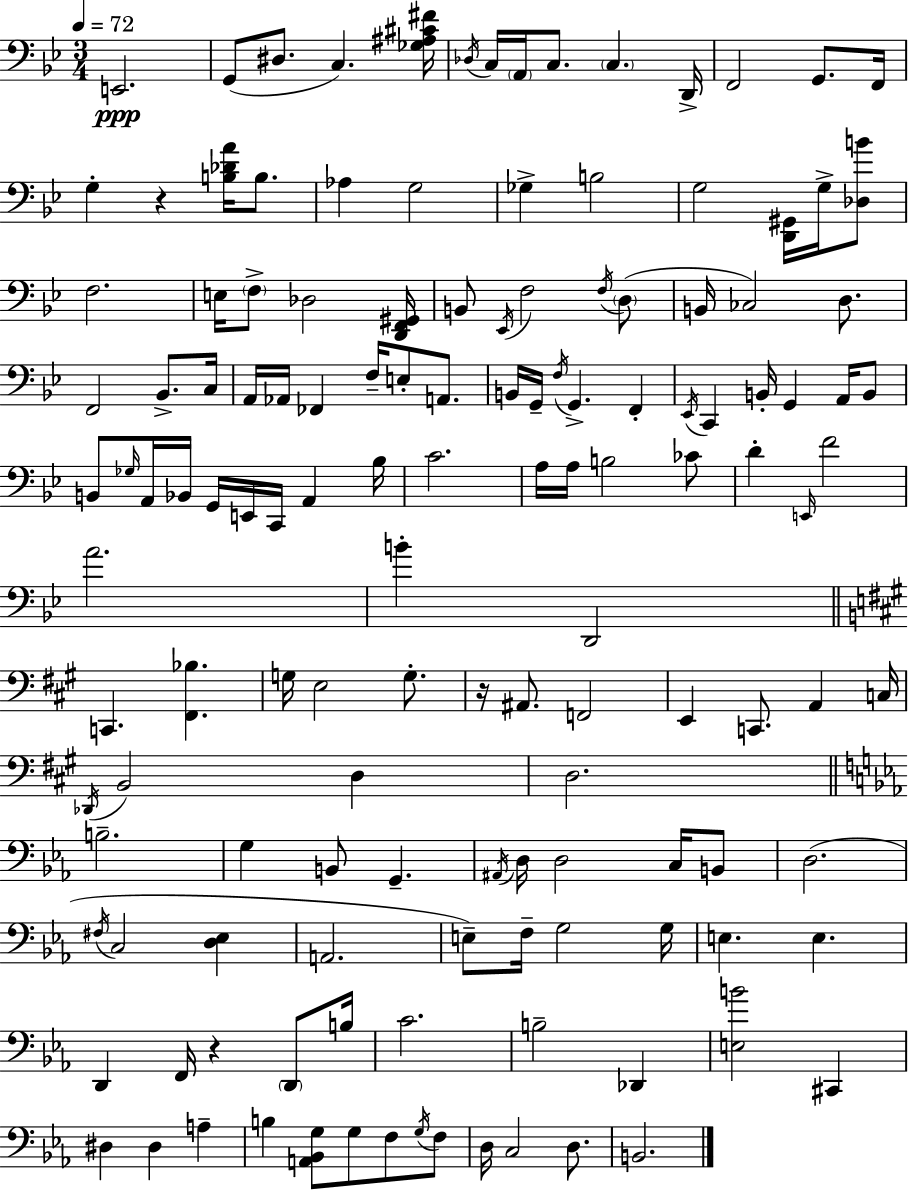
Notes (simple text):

E2/h. G2/e D#3/e. C3/q. [Gb3,A#3,C#4,F#4]/s {Db3/s} C3/s A2/s C3/e. C3/q. D2/s F2/h G2/e. F2/s G3/q R/q [B3,Db4,A4]/s B3/e. Ab3/q G3/h Gb3/q B3/h G3/h [D2,G#2]/s G3/s [Db3,B4]/e F3/h. E3/s F3/e Db3/h [D2,F2,G#2]/s B2/e {Eb2/s} F3/h {F3/s} D3/e B2/s Cb3/h D3/e. F2/h Bb2/e. C3/s A2/s Ab2/s Fb2/q F3/s E3/e A2/e. B2/s G2/s {F3/s} G2/q. F2/q {Eb2/s} C2/q B2/s G2/q A2/s B2/e B2/e {Gb3/s} A2/s Bb2/s G2/s E2/s C2/s A2/q Bb3/s C4/h. A3/s A3/s B3/h Cb4/e D4/q {E2/s} F4/h A4/h. B4/q D2/h C2/q. [F#2,Bb3]/q. G3/s E3/h G3/e. R/s A#2/e. F2/h E2/q C2/e. A2/q C3/s {Db2/s} B2/h D3/q D3/h. B3/h. G3/q B2/e G2/q. {A#2/s} D3/s D3/h C3/s B2/e D3/h. {F#3/s} C3/h [D3,Eb3]/q A2/h. E3/e F3/s G3/h G3/s E3/q. E3/q. D2/q F2/s R/q D2/e B3/s C4/h. B3/h Db2/q [E3,B4]/h C#2/q D#3/q D#3/q A3/q B3/q [A2,Bb2,G3]/e G3/e F3/e {G3/s} F3/e D3/s C3/h D3/e. B2/h.